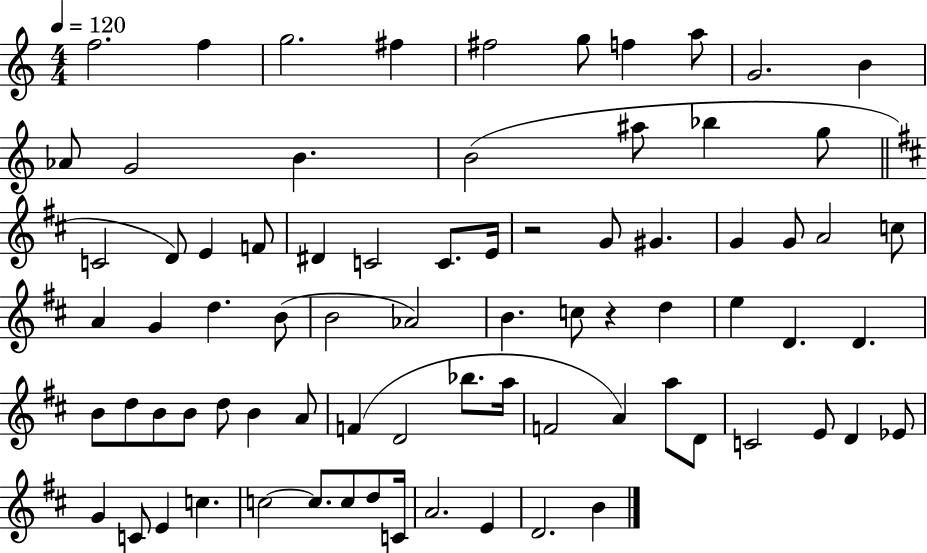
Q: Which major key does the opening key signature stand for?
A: C major